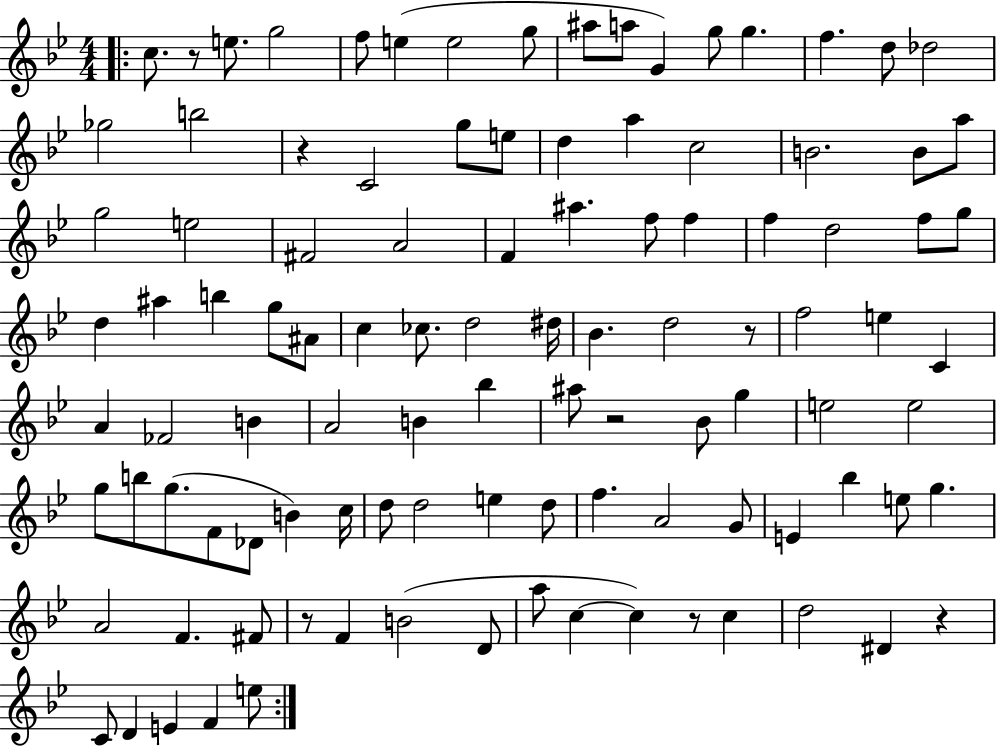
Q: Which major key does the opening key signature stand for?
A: Bb major